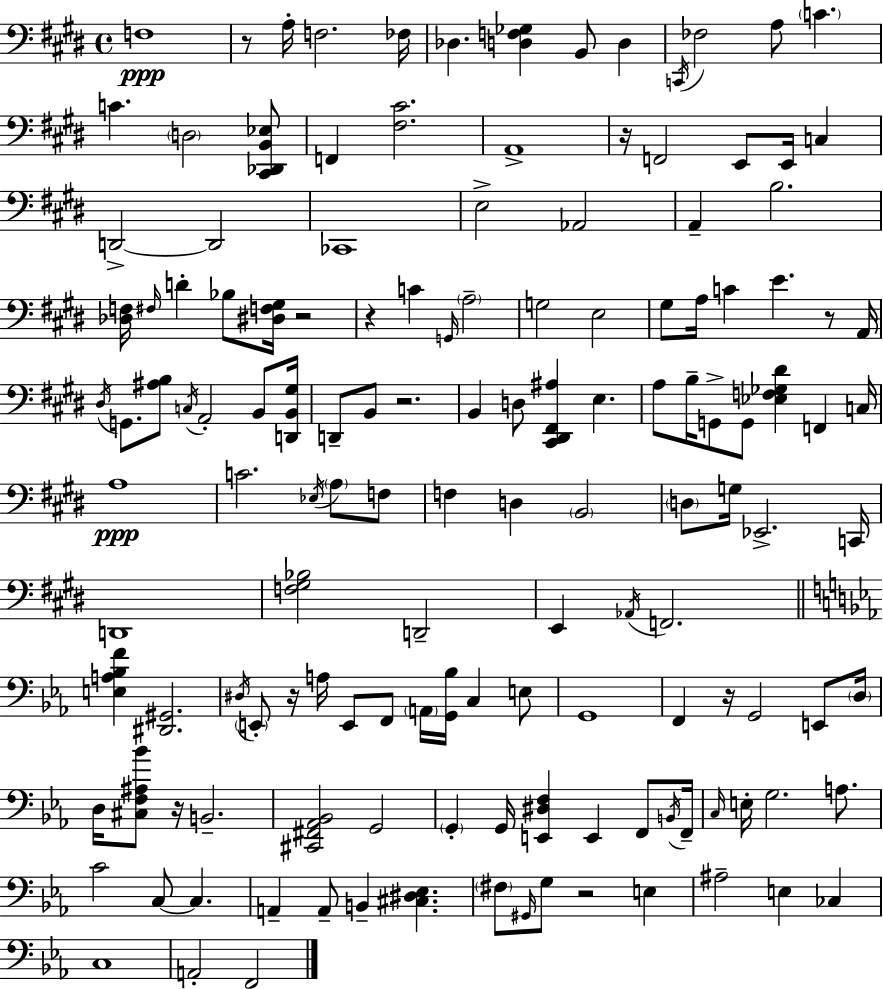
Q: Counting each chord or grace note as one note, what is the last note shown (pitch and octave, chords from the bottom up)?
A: F2